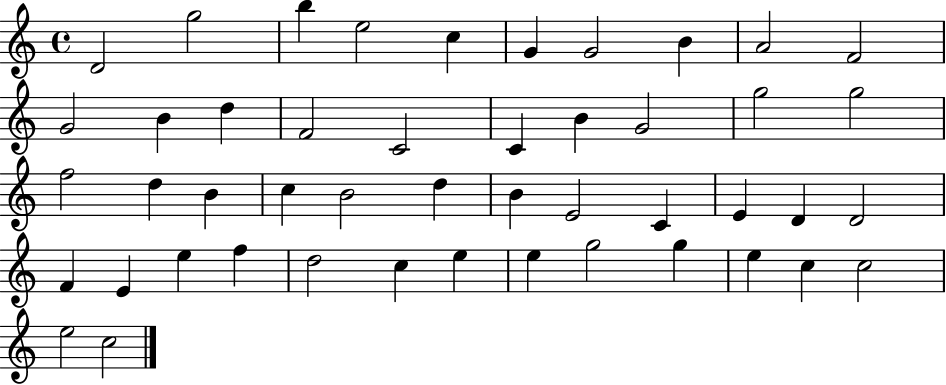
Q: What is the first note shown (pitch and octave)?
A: D4